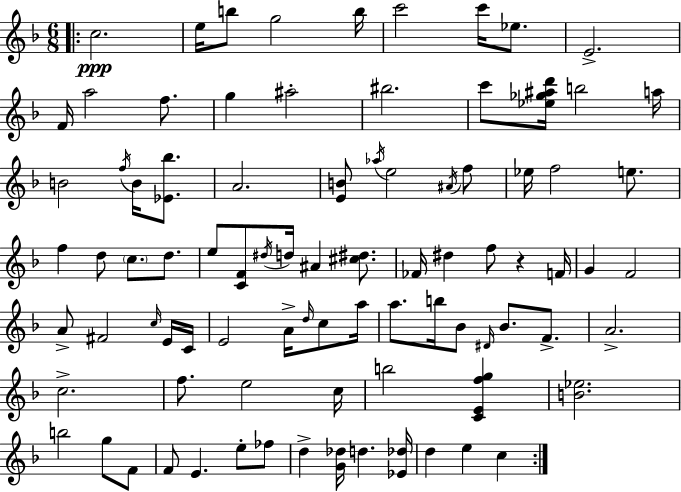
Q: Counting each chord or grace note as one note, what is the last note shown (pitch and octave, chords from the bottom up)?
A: C5